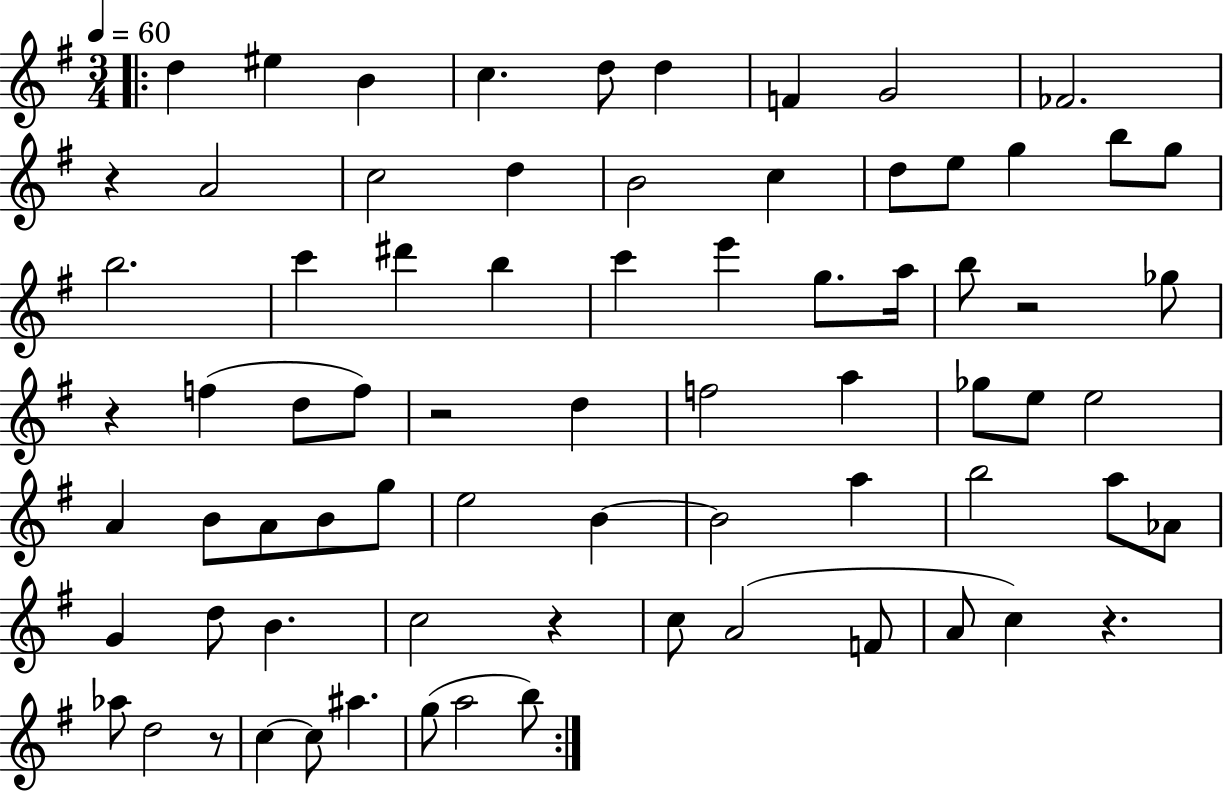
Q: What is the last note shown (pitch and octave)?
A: B5